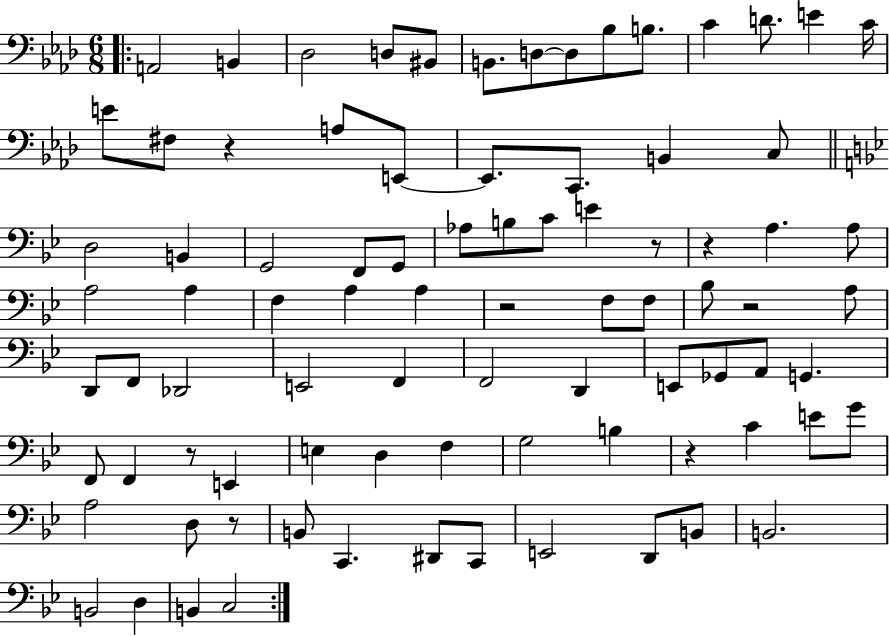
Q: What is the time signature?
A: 6/8